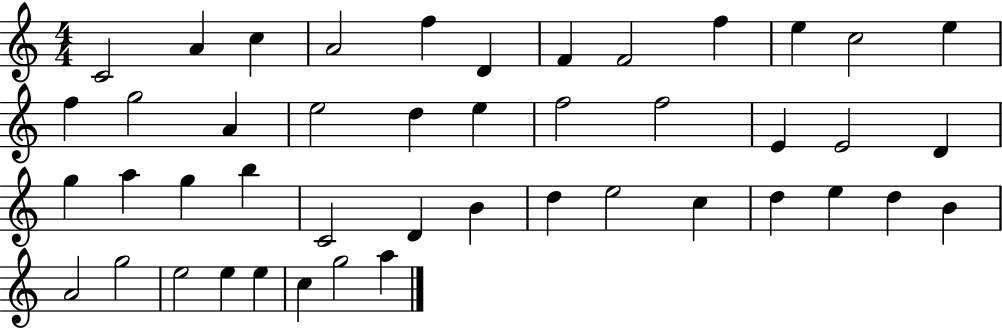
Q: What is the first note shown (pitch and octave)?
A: C4